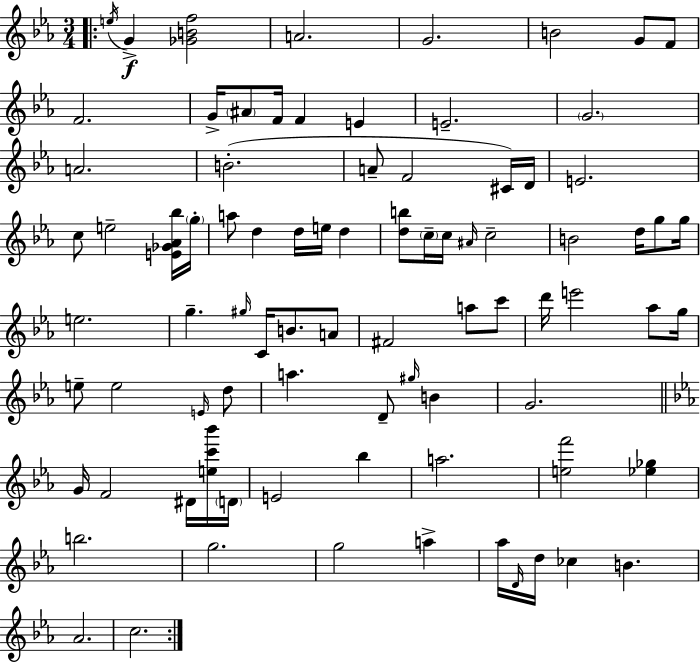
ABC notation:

X:1
T:
M:3/4
L:1/8
K:Cm
|: {/=e/2} !f!!accent!G2 [_G=Bf]4 | =A6 | G6 | =B4 G F |
F6 | !accent!G/2 ^A F/2 F2 =E2 | !tenuto!=E6 | G6 |
=A6 | (.=B6 | !tenuto!=A F4 ^C/2) D/2 | =E6 |
c !tenuto!=e4 [=E_GAb]/2 .=g/2 | =a d2 d/2 =e/2 d2 | [d=b] !tenuto!c/2 c/2 {^A/2} !tenuto!c4 | =B4 d/2 g g/2 |
=e6 | !tenuto!g3 {^g/2} C/2 =B3/2 =A | ^F4 =a c' | d'/2 =e'4 a g/2 |
!tenuto!=e =e4 {=E/2} d | =a3 !tenuto!D {^g/2} =B2 | G6 ||
K:Eb
G/2 F4 ^D/2 [=ec'b']/2 =D/2 | =E4 b2 | =a6 | [=ef']4 [_e_g]2 |
=b6 | g6 | g4 !accent!=a2 | a/2 {D/2} d/2 _c2 =B3 |
A6 | c6 :|